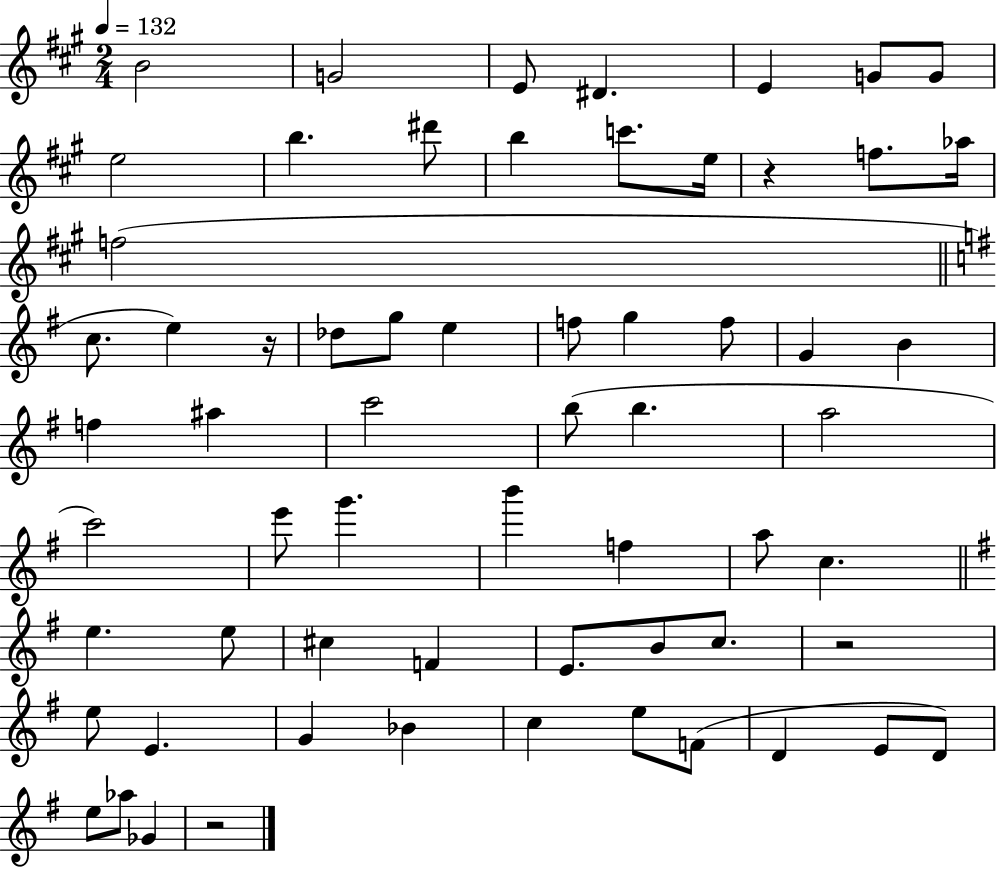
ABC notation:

X:1
T:
M:2/4
L:1/8
Q:1/4=132
K:A
B4 | =G4 | E ^D3 | E2 =G =G |
e4 | b3 ^d' | b2 =c'3/2 e/2 | z2 =f3/2 _a/2 |
(=f4 ||
K:G
c3/2 e2) z/2 | _d g e2 | =f g2 =f | G2 B2 |
=f2 ^a2 | c'4 | (b b3 | a4 |
c'4) | e' g'3 | b'2 =f2 | a c3 ||
K:G
e3 e | ^c2 =F2 | E3/2 B c3/2 | z4 |
e E3 | G2 _B2 | c2 e (=F | D2 E D) |
e _a _G2 | z4 |]